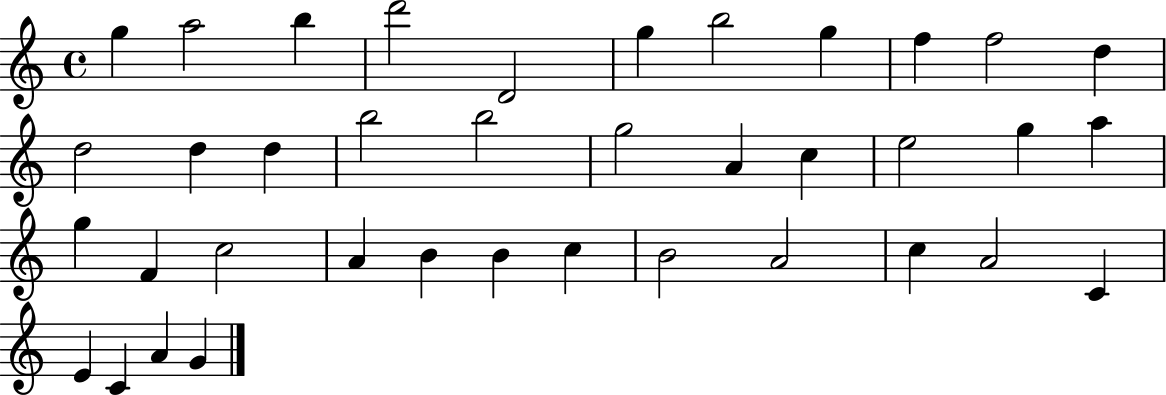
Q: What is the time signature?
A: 4/4